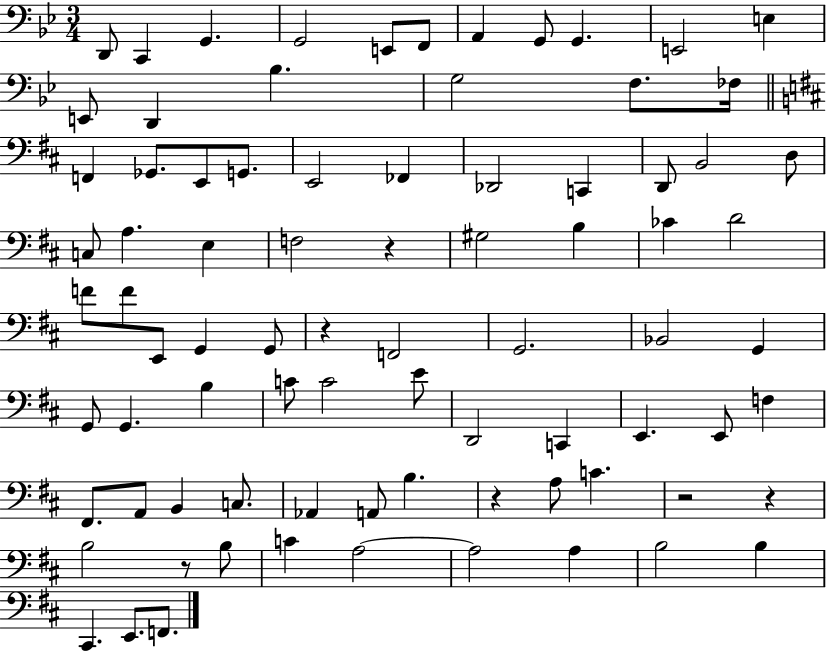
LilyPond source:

{
  \clef bass
  \numericTimeSignature
  \time 3/4
  \key bes \major
  d,8 c,4 g,4. | g,2 e,8 f,8 | a,4 g,8 g,4. | e,2 e4 | \break e,8 d,4 bes4. | g2 f8. fes16 | \bar "||" \break \key d \major f,4 ges,8. e,8 g,8. | e,2 fes,4 | des,2 c,4 | d,8 b,2 d8 | \break c8 a4. e4 | f2 r4 | gis2 b4 | ces'4 d'2 | \break f'8 f'8 e,8 g,4 g,8 | r4 f,2 | g,2. | bes,2 g,4 | \break g,8 g,4. b4 | c'8 c'2 e'8 | d,2 c,4 | e,4. e,8 f4 | \break fis,8. a,8 b,4 c8. | aes,4 a,8 b4. | r4 a8 c'4. | r2 r4 | \break b2 r8 b8 | c'4 a2~ | a2 a4 | b2 b4 | \break cis,4. e,8. f,8. | \bar "|."
}